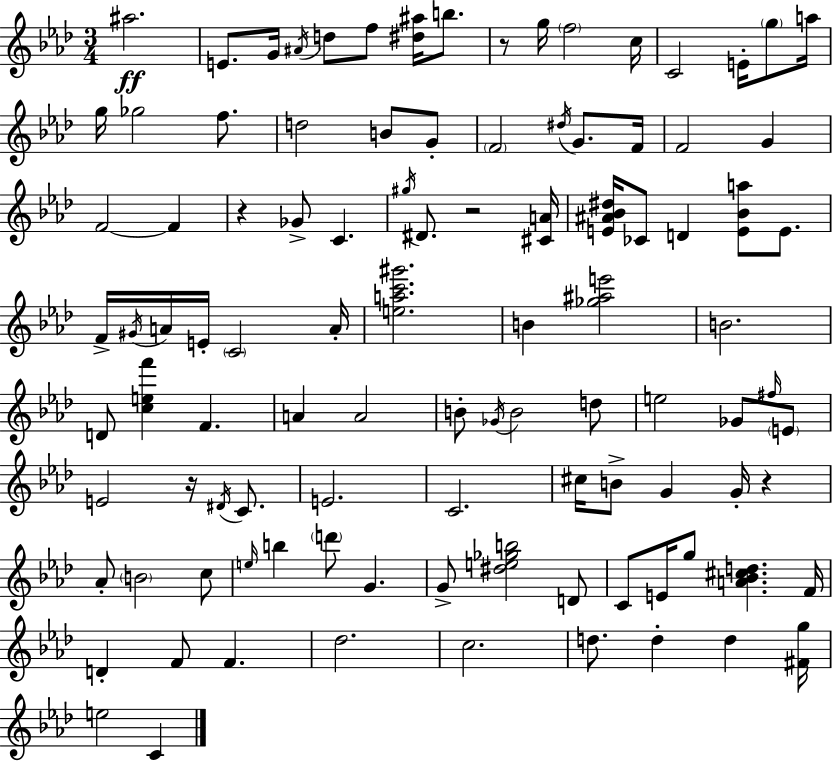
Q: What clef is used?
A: treble